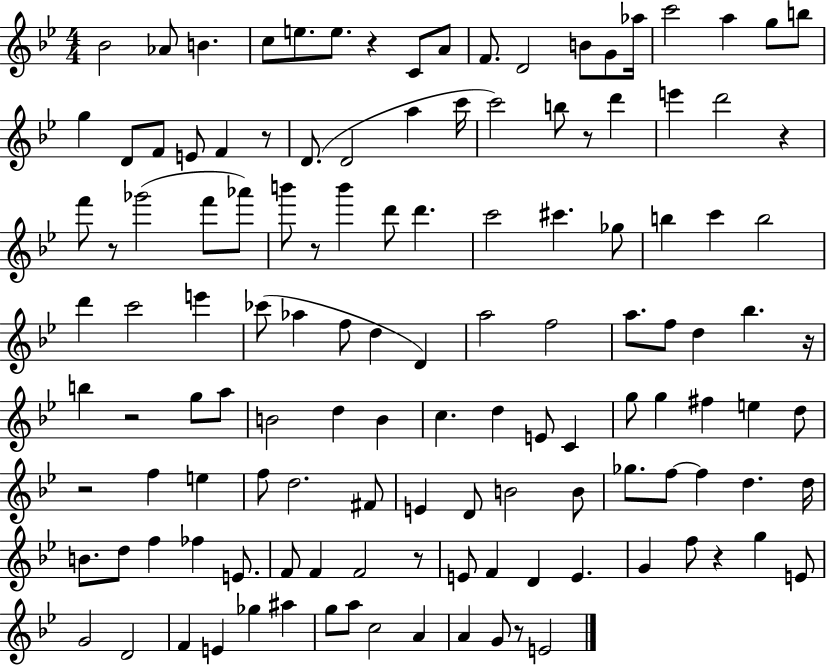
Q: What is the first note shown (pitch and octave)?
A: Bb4